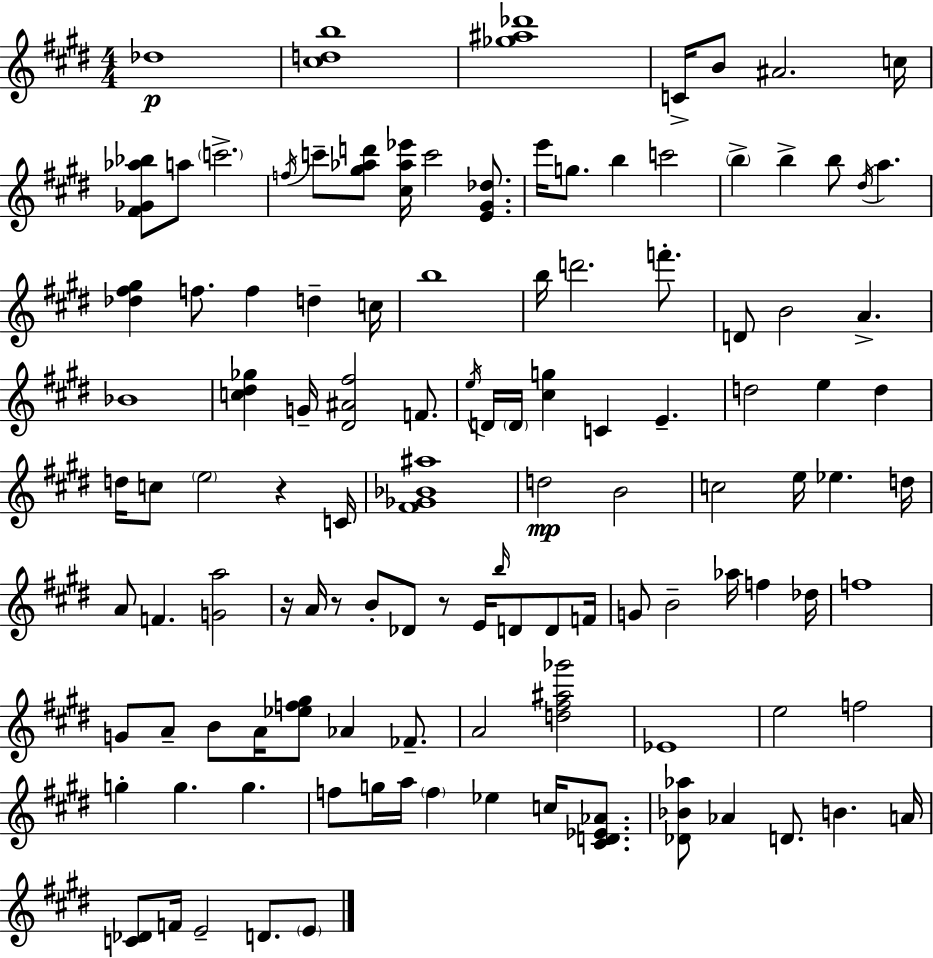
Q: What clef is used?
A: treble